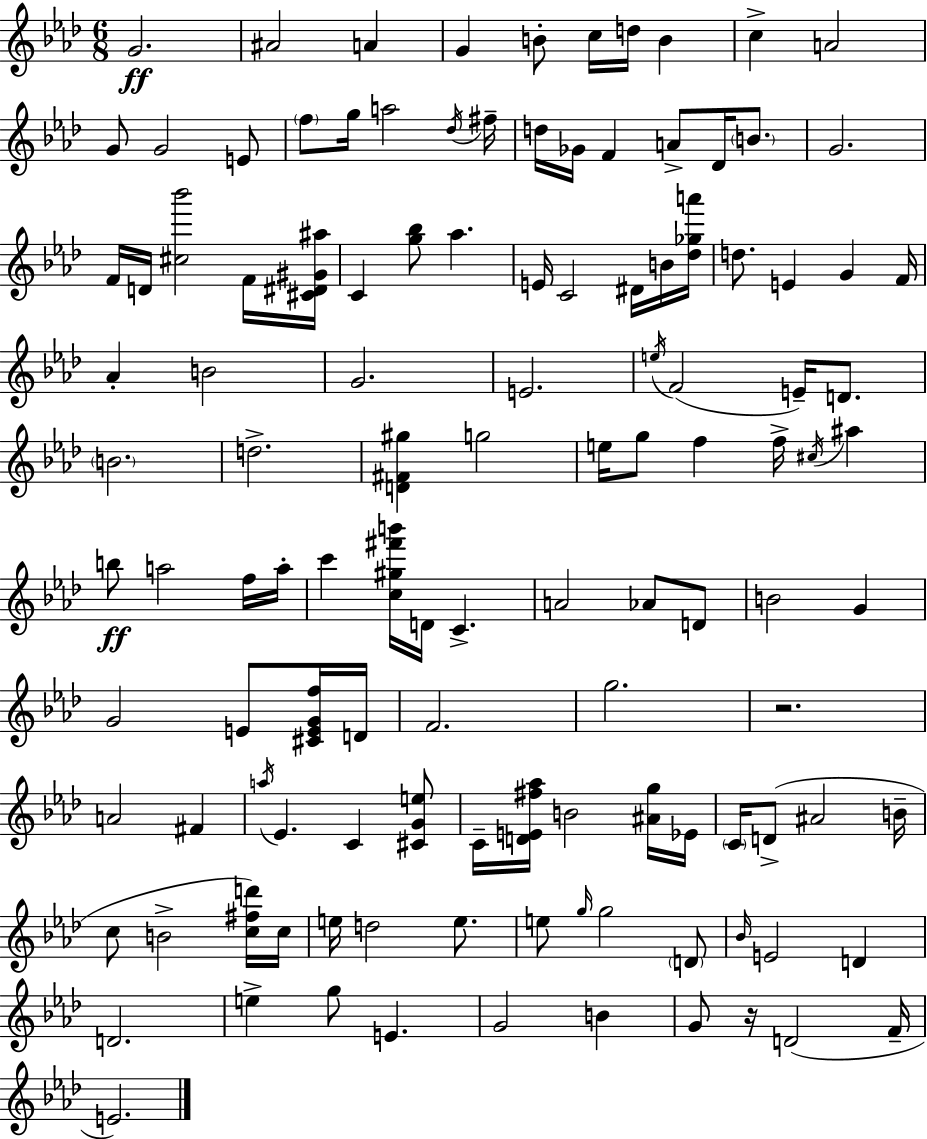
{
  \clef treble
  \numericTimeSignature
  \time 6/8
  \key f \minor
  g'2.\ff | ais'2 a'4 | g'4 b'8-. c''16 d''16 b'4 | c''4-> a'2 | \break g'8 g'2 e'8 | \parenthesize f''8 g''16 a''2 \acciaccatura { des''16 } fis''16-- | d''16 ges'16 f'4 a'8-> des'16 \parenthesize b'8. | g'2. | \break f'16 d'16 <cis'' bes'''>2 f'16 <cis' dis' gis' ais''>16 | c'4 <g'' bes''>8 aes''4. | e'16 c'2 dis'16 b'16 <des'' ges'' a'''>16 | d''8. e'4 g'4 f'16 | \break aes'4-. b'2 | g'2. | e'2. | \acciaccatura { e''16 }( f'2 e'16--) d'8. | \break \parenthesize b'2. | d''2.-> | <d' fis' gis''>4 g''2 | e''16 g''8 f''4 f''16-> \acciaccatura { cis''16 } ais''4 | \break b''8\ff a''2 f''16 a''16-. | c'''4 <c'' gis'' fis''' b'''>16 d'16 c'4.-> | a'2 aes'8 d'8 | b'2 g'4 | \break g'2 e'8 <cis' e' g' f''>16 d'16 | f'2. | g''2. | r2. | \break a'2 fis'4 | \acciaccatura { a''16 } ees'4. c'4 <cis' g' e''>8 | c'16-- <d' e' fis'' aes''>16 b'2 <ais' g''>16 ees'16 | \parenthesize c'16 d'8->( ais'2 b'16-- | \break c''8 b'2-> <c'' fis'' d'''>16) c''16 | e''16 d''2 e''8. | e''8 \grace { g''16 } g''2 \parenthesize d'8 | \grace { bes'16 } e'2 d'4 | \break d'2. | e''4-> g''8 e'4. | g'2 b'4 | g'8 r16 d'2( f'16-- | \break e'2.) | \bar "|."
}